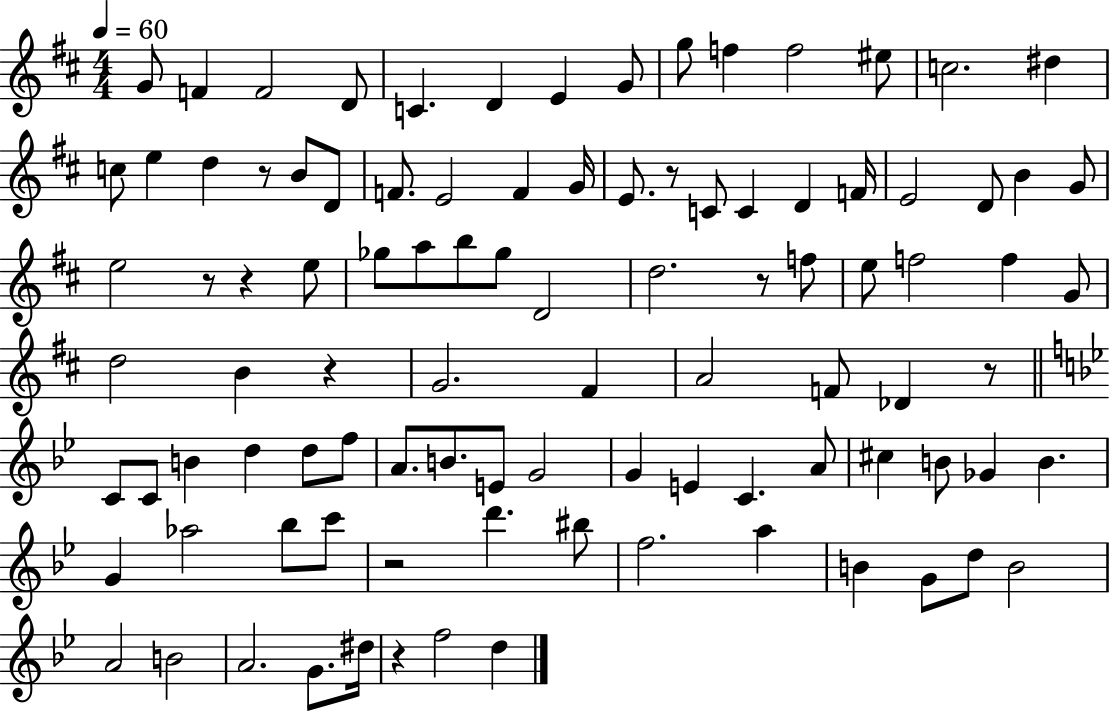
{
  \clef treble
  \numericTimeSignature
  \time 4/4
  \key d \major
  \tempo 4 = 60
  g'8 f'4 f'2 d'8 | c'4. d'4 e'4 g'8 | g''8 f''4 f''2 eis''8 | c''2. dis''4 | \break c''8 e''4 d''4 r8 b'8 d'8 | f'8. e'2 f'4 g'16 | e'8. r8 c'8 c'4 d'4 f'16 | e'2 d'8 b'4 g'8 | \break e''2 r8 r4 e''8 | ges''8 a''8 b''8 ges''8 d'2 | d''2. r8 f''8 | e''8 f''2 f''4 g'8 | \break d''2 b'4 r4 | g'2. fis'4 | a'2 f'8 des'4 r8 | \bar "||" \break \key bes \major c'8 c'8 b'4 d''4 d''8 f''8 | a'8. b'8. e'8 g'2 | g'4 e'4 c'4. a'8 | cis''4 b'8 ges'4 b'4. | \break g'4 aes''2 bes''8 c'''8 | r2 d'''4. bis''8 | f''2. a''4 | b'4 g'8 d''8 b'2 | \break a'2 b'2 | a'2. g'8. dis''16 | r4 f''2 d''4 | \bar "|."
}